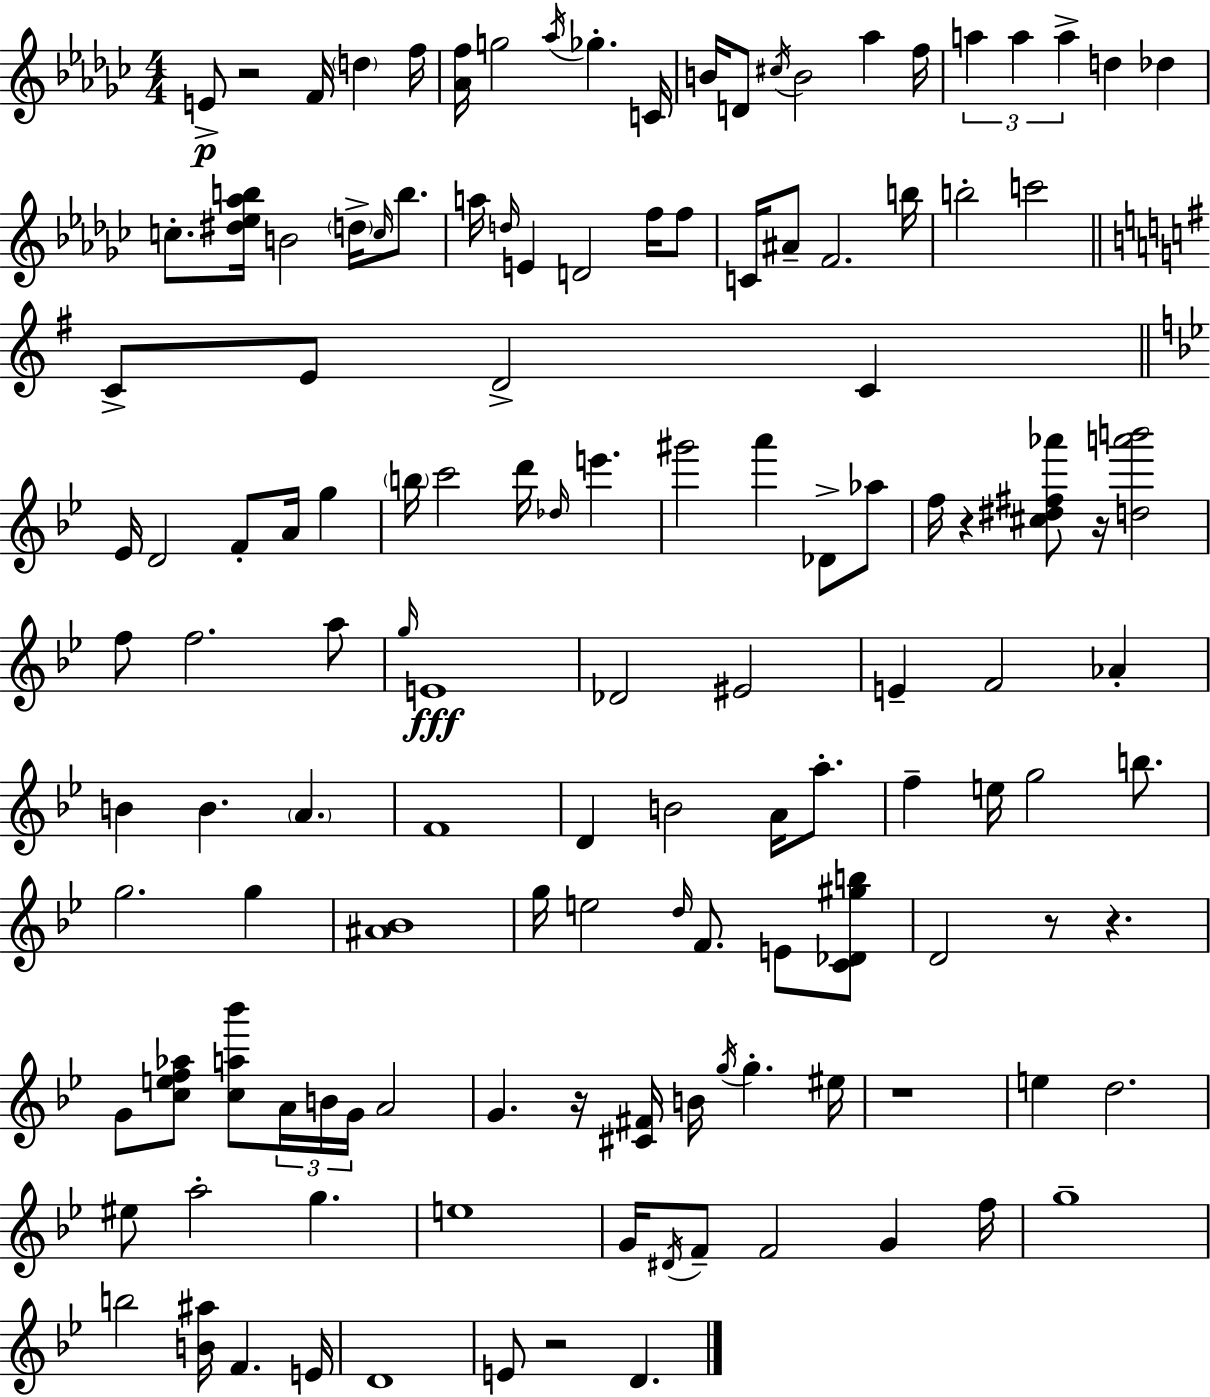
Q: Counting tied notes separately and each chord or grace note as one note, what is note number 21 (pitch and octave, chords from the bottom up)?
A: C5